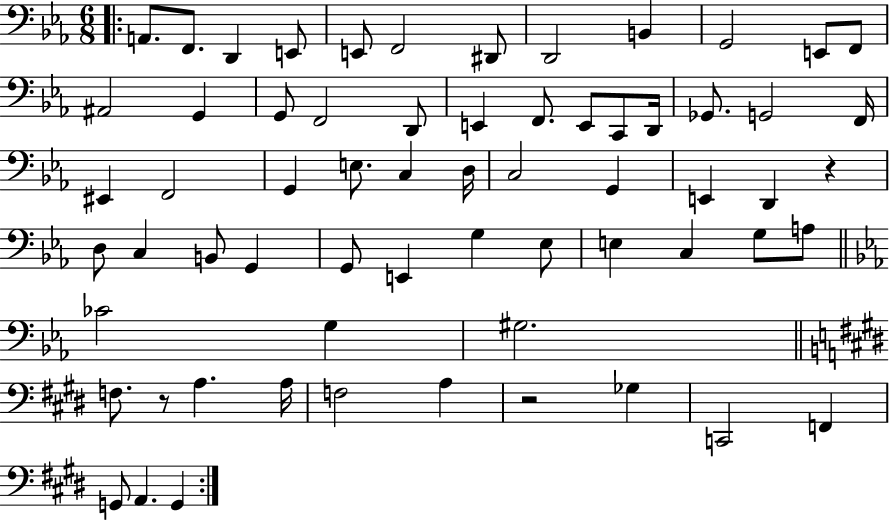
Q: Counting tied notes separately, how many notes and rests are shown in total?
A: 64